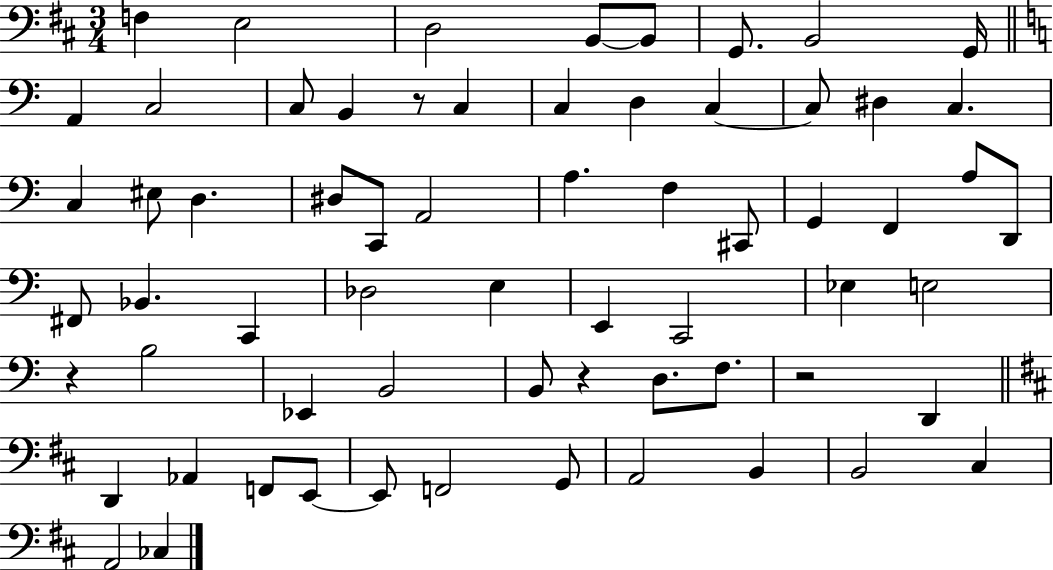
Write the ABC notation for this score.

X:1
T:
M:3/4
L:1/8
K:D clef=bass
=F,2 E,4 | D,4 B,,- B,, | G,,3/2 B,,4 G,,/2 ||
K:C clef=bass
A,,2 C,4 | C, B,,2 z C,2 | C,2 D,2 C,2- | C, ^D,2 C,3 |
C,2 ^E, D,3 | ^D, C,, A,,4 | A,3 F,2 ^C,, | G,,2 F,,2 A, D,, |
^F,, _B,,3 C,,2 | _D,4 E,2 | E,,2 C,,4 | _E,2 =E,4 |
z2 B,4 | _E,,2 B,,4 | B,, z2 D,3/2 F,3/2 | z4 D,,2 ||
K:Bm clef=bass
D,,2 _A,,2 =F,, E,,- | E,, =F,,4 G,, | A,,4 B,,2 | B,,4 C,2 |
A,,4 _C,2 |]